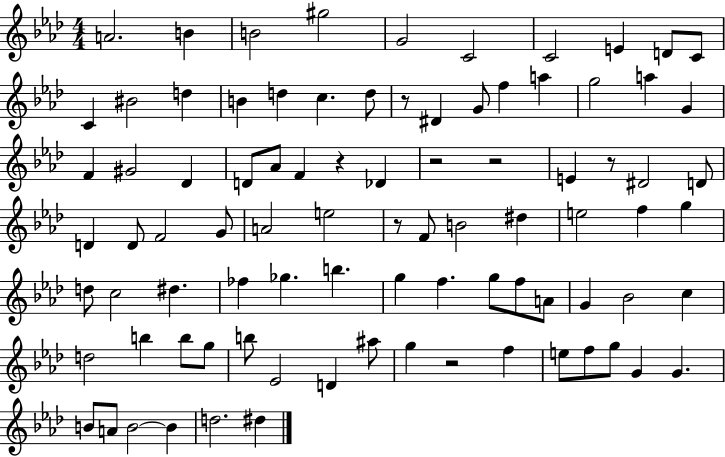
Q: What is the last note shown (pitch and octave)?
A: D#5